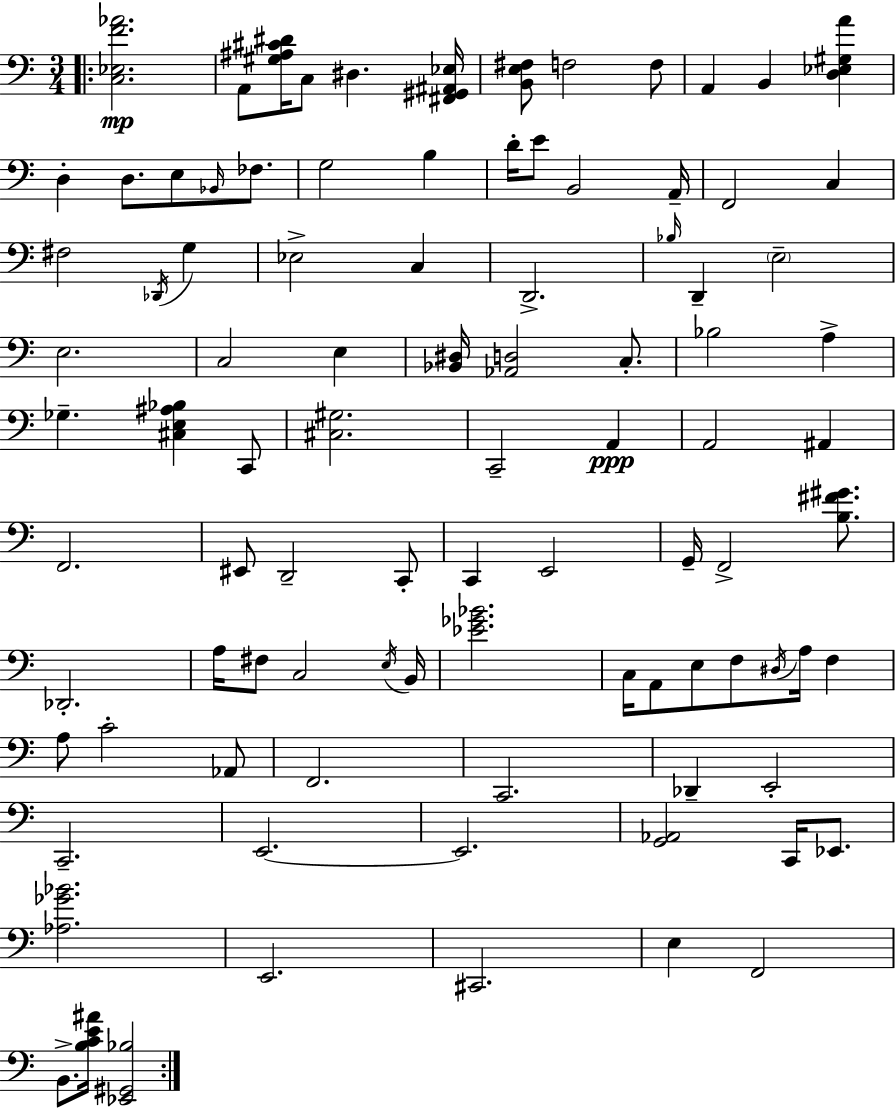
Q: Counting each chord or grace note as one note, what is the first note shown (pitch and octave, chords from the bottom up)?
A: [C3,Eb3,F4,Ab4]